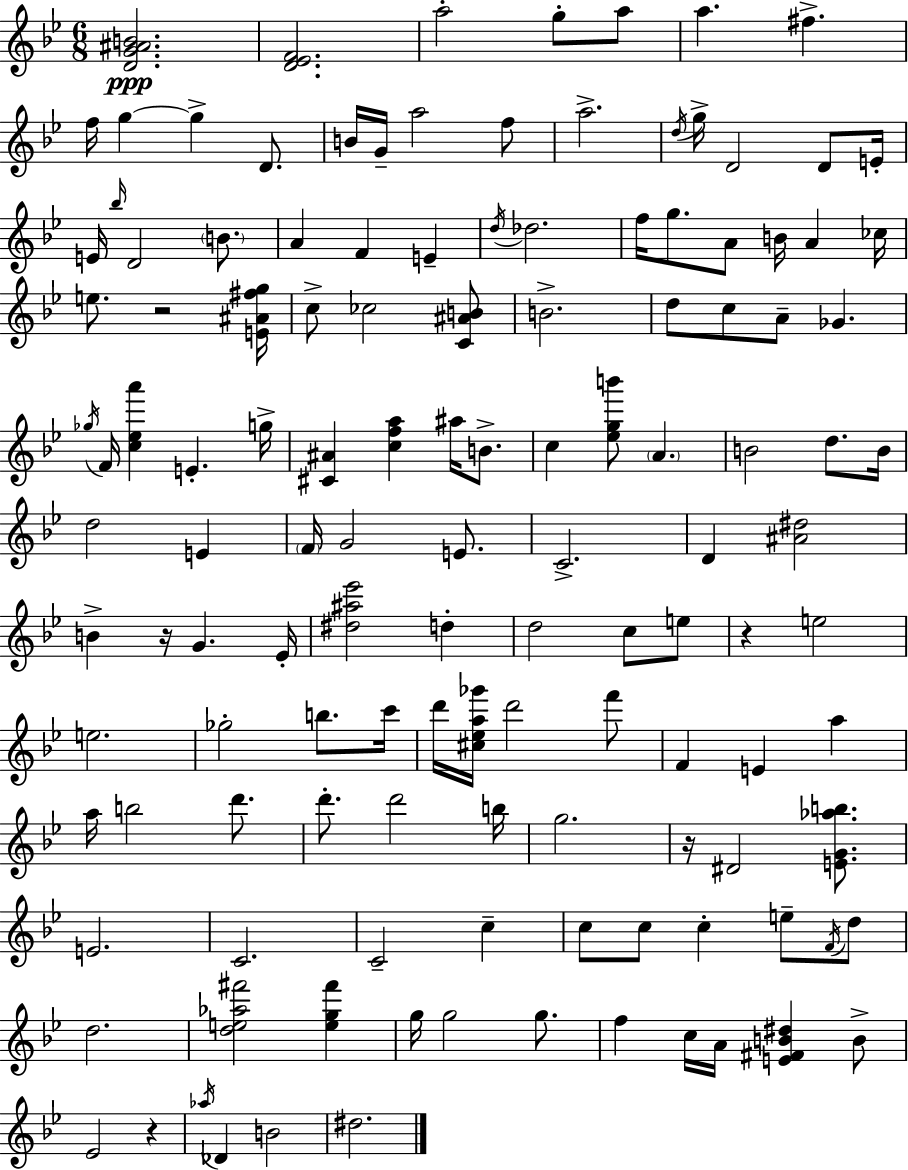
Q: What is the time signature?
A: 6/8